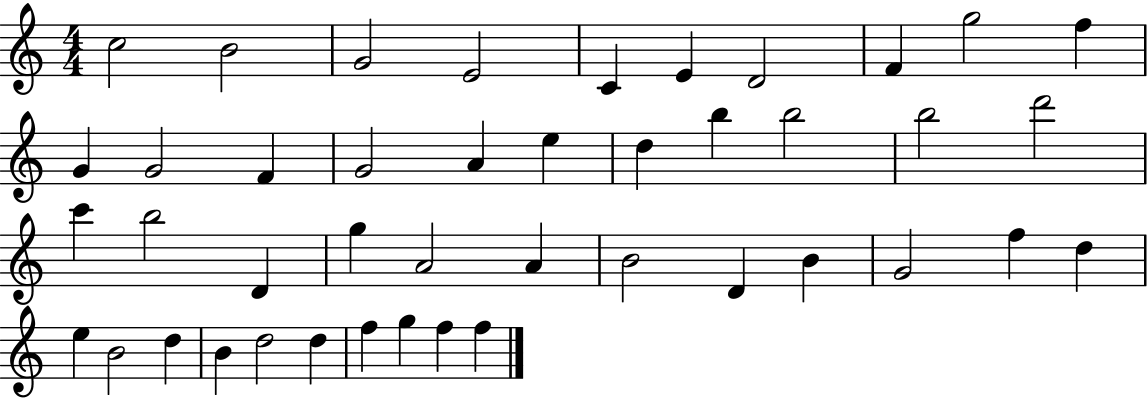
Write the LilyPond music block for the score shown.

{
  \clef treble
  \numericTimeSignature
  \time 4/4
  \key c \major
  c''2 b'2 | g'2 e'2 | c'4 e'4 d'2 | f'4 g''2 f''4 | \break g'4 g'2 f'4 | g'2 a'4 e''4 | d''4 b''4 b''2 | b''2 d'''2 | \break c'''4 b''2 d'4 | g''4 a'2 a'4 | b'2 d'4 b'4 | g'2 f''4 d''4 | \break e''4 b'2 d''4 | b'4 d''2 d''4 | f''4 g''4 f''4 f''4 | \bar "|."
}